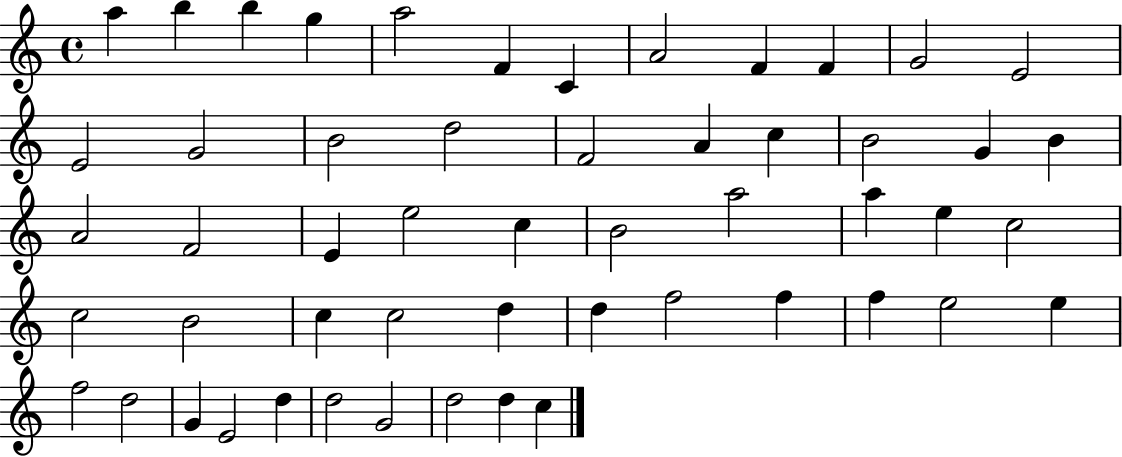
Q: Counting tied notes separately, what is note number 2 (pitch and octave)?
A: B5